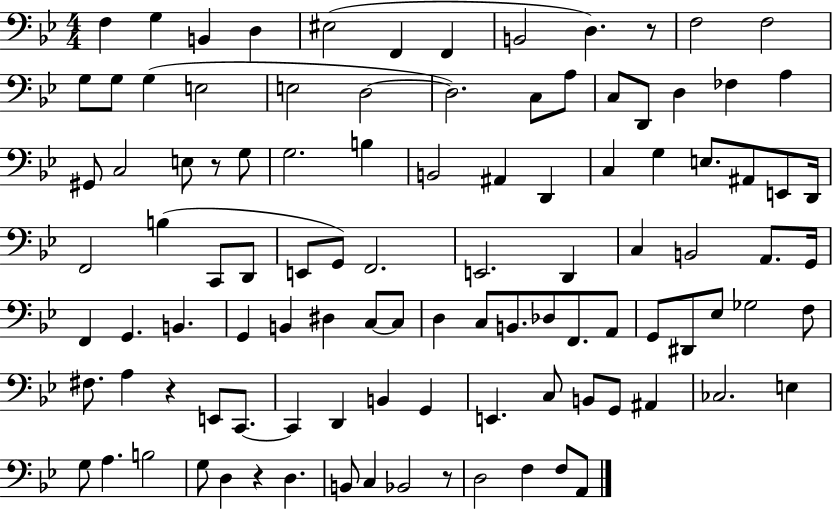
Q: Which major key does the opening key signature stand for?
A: Bb major